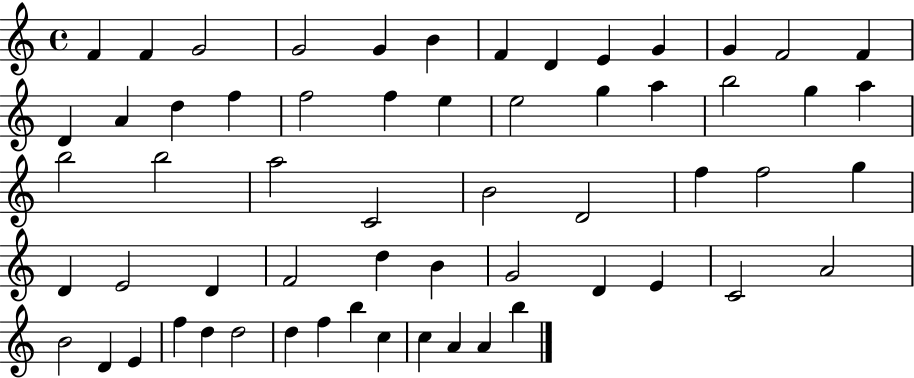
X:1
T:
M:C
L:1/8
K:C
F2 F2 G4 | G4 G2 B2 | F2 D2 E2 G2 | G2 F4 F2 |
D2 A2 d2 f2 | f4 f2 e2 | e4 g2 a2 | b4 g2 a2 |
b4 b4 | a4 C4 | B4 D4 | f2 f4 g2 |
D2 E4 D2 | F4 d2 B2 | G4 D2 E2 | C4 A4 |
B4 D2 E2 | f2 d2 d4 | d2 f2 b2 c2 | c2 A2 A2 b2 |]